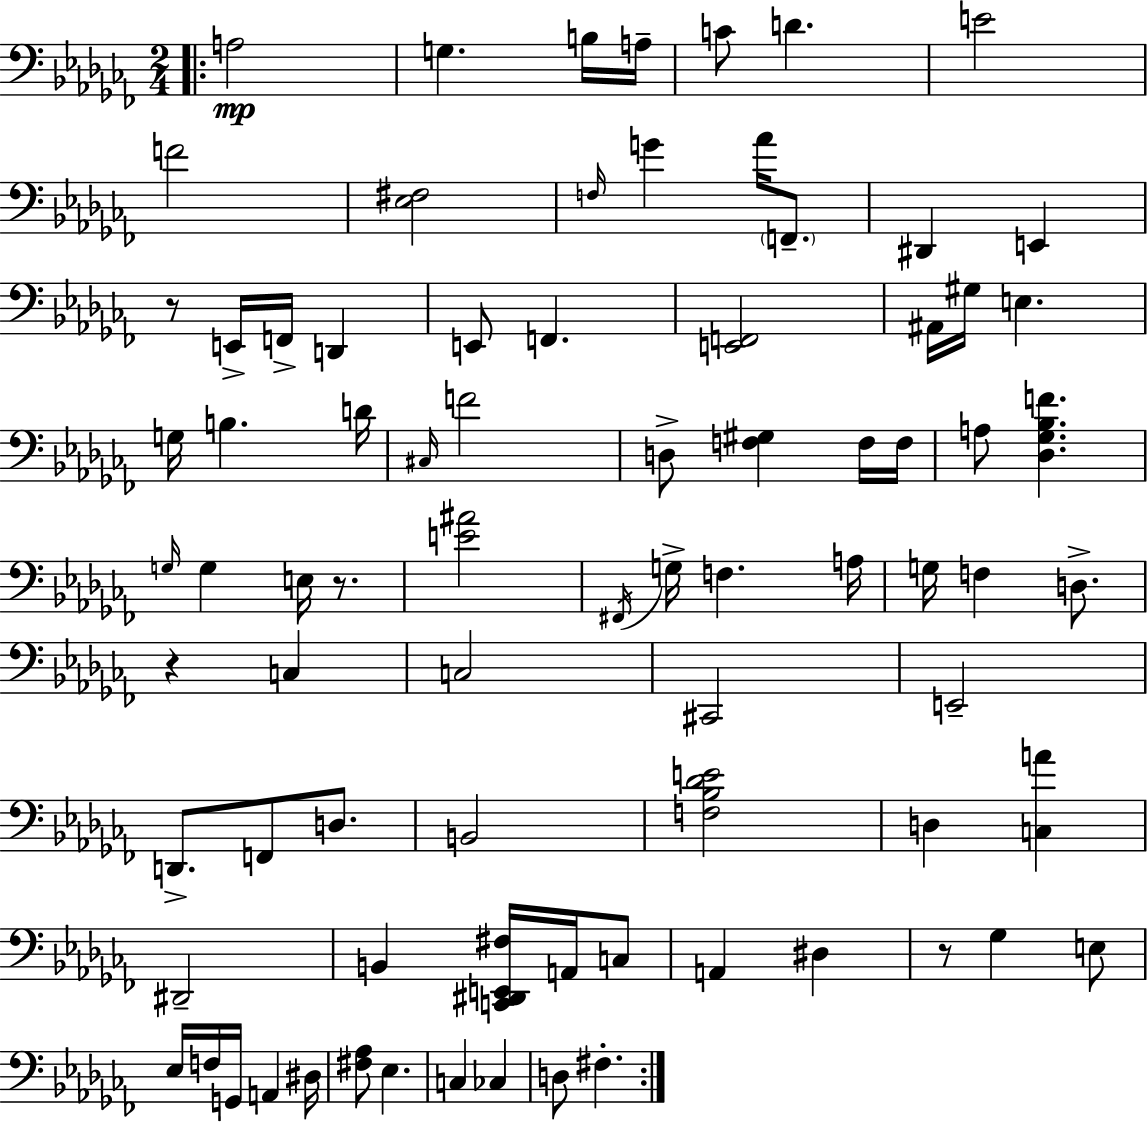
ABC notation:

X:1
T:
M:2/4
L:1/8
K:Abm clef=bass
|: !mp!=A,4 | =G,3 =B,/2 !tenuto!=A,/2 | =C =D3 | =E4 |
=F4 | [E,^F,]4 | {=F,/2} =G2 A/2 !tenuto!=F,,3/2 | ^D,,2 =E,,2 |
z !accent!=E,,/2 !accent!=F,,/2 =D,,2 | =E,, =F,,3 | [=E,,=F,,]4 | ^A,,/2 ^G,/2 =E,3 |
=G,/2 =B,3 =D/2 | {^C,/2} =F4 | !accent!=D, [=F,^G,]2 =F,/2 =F,/2 | =A, [D,G,B,=F]3 |
{=G,/2} =G,2 =E,/2 z3/2 | [=E^A]4 | {/^F,,/2} !accent!=G,/2 =F,3 =A,/2 | =G,/2 =F,2 !accent!=D,3/2 |
z2 =C,2 | =C,4 | ^C,,4 | !tenuto!=E,,4 |
!accent!=D,,3/2 =F,, =D,3/2 | =B,,4 | [=F,B,D=E]4 | =D,2 [=C,=A]2 |
!tenuto!^D,,4 | =B,,2 [=C,,^D,,=E,,^F,]/2 =A,,/2 =C, | =A,,2 ^D,2 | z G,2 =E, |
E,/2 =F,/2 =G,,/2 =A,,2 ^D,/2 | [^F,A,] E,3 | =C,2 _C,2 | =D, .^F,3 :|